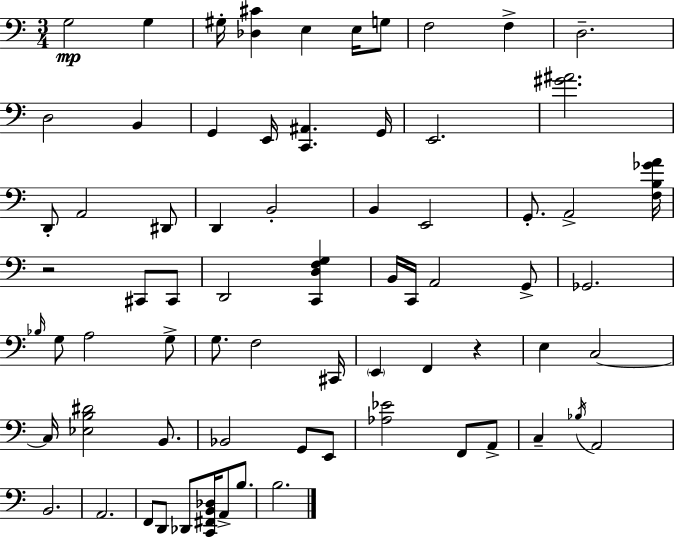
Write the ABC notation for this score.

X:1
T:
M:3/4
L:1/8
K:C clef=bass
!mp!G,4 G,2 | .^G,/2 [_D,^C]2 E,2 E,/2 =G, | F,4 !accent!F,2 | !tenuto!D,6 |
D,4 B,,2 | G,,2 E,,/2 [C,,^A,,]3 G,,/2 | E,,6 | [^G^A]6 |
.D,, A,,4 ^D,, | D,,2 .B,,4 | B,,2 E,,4 | .G,,3/2 !accent!A,,4 [F,B,_GA]/2 |
z4 ^C,, ^C,, | D,,4 [C,,D,F,G,]2 | B,,/2 C,,/2 A,,4 !accent!G,, | _G,,6 |
{_B,/2} G, A,4 !accent!G, | G,3/2 F,4 ^C,,/2 | E,,2 F,,2 z2 | E,2 C,4- |
C,/2 [_E,B,^D]4 B,,3/2 | _B,,4 G,, E,, | [_A,_E]4 F,, !accent!=A,, | !tenuto!C,2 {/_B,/2} A,,4 |
B,,6 | A,,6 | F,, D,, _D,, [C,,^F,,B,,_D,]/2 !accent!A,, B,3/2 | B,6 |]